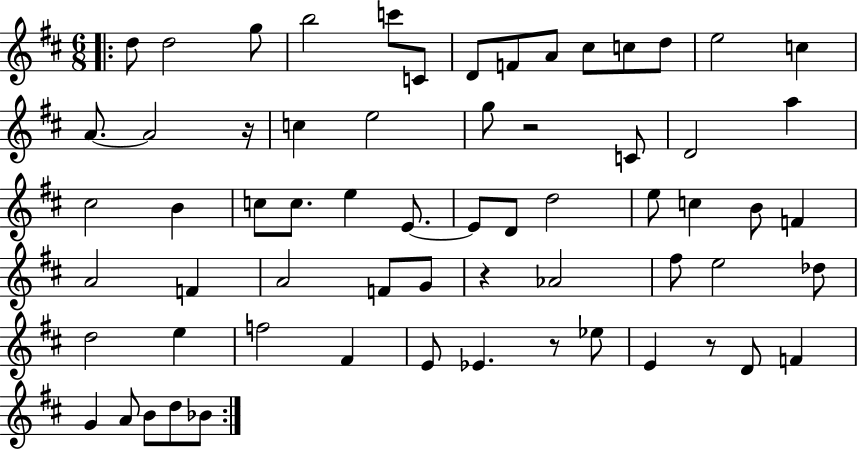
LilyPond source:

{
  \clef treble
  \numericTimeSignature
  \time 6/8
  \key d \major
  \repeat volta 2 { \bar ".|:" d''8 d''2 g''8 | b''2 c'''8 c'8 | d'8 f'8 a'8 cis''8 c''8 d''8 | e''2 c''4 | \break a'8.~ a'2 r16 | c''4 e''2 | g''8 r2 c'8 | d'2 a''4 | \break cis''2 b'4 | c''8 c''8. e''4 e'8.~ | e'8 d'8 d''2 | e''8 c''4 b'8 f'4 | \break a'2 f'4 | a'2 f'8 g'8 | r4 aes'2 | fis''8 e''2 des''8 | \break d''2 e''4 | f''2 fis'4 | e'8 ees'4. r8 ees''8 | e'4 r8 d'8 f'4 | \break g'4 a'8 b'8 d''8 bes'8 | }
}